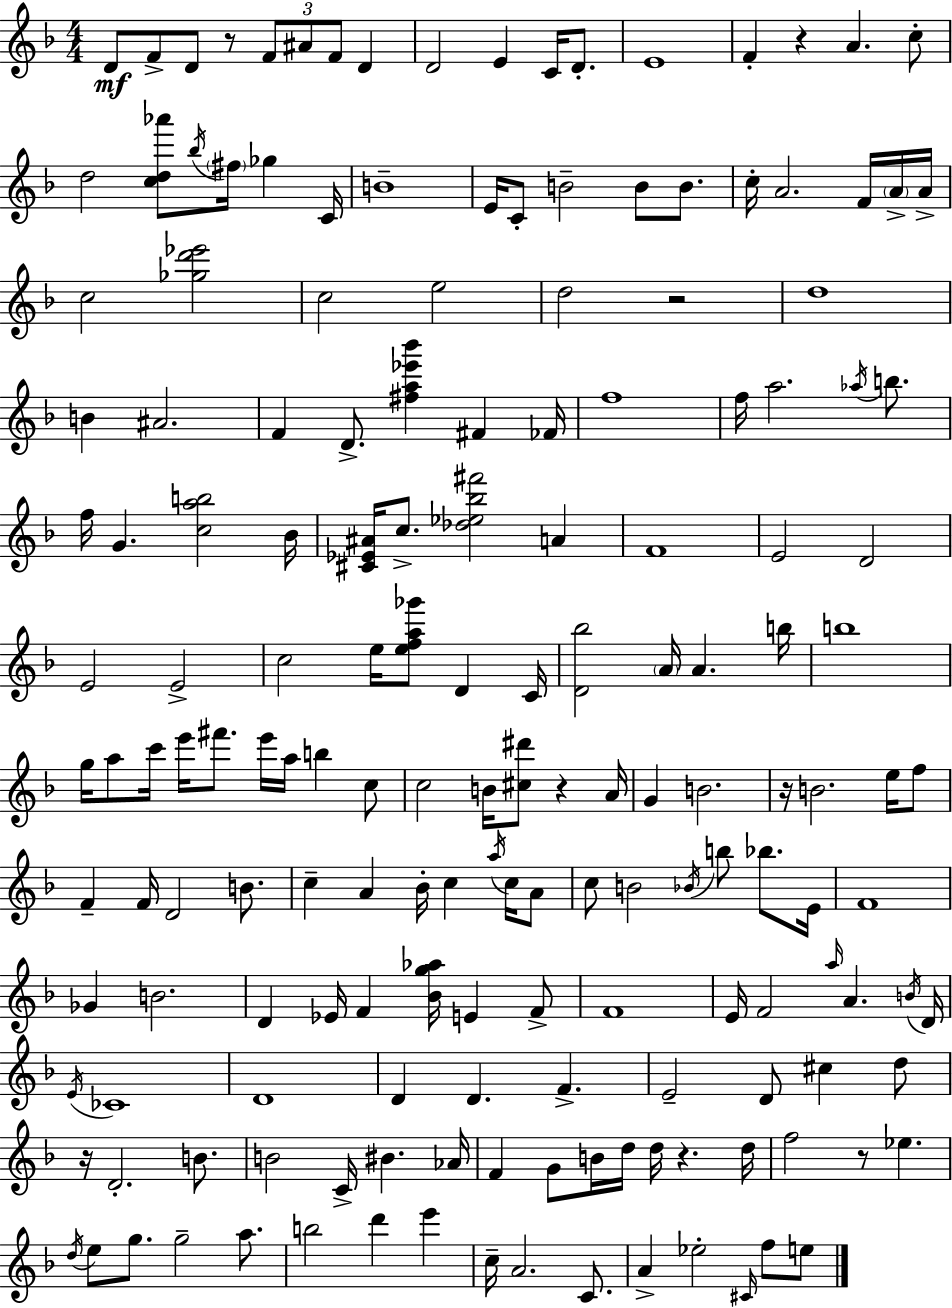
{
  \clef treble
  \numericTimeSignature
  \time 4/4
  \key d \minor
  d'8\mf f'8-> d'8 r8 \tuplet 3/2 { f'8 ais'8 f'8 } d'4 | d'2 e'4 c'16 d'8.-. | e'1 | f'4-. r4 a'4. c''8-. | \break d''2 <c'' d'' aes'''>8 \acciaccatura { bes''16 } \parenthesize fis''16 ges''4 c'16 | b'1-- | e'16 c'8-. b'2-- b'8 b'8. | c''16-. a'2. f'16 \parenthesize a'16-> a'16-> | \break c''2 <ges'' d''' ees'''>2 | c''2 e''2 | d''2 r2 | d''1 | \break b'4 ais'2. | f'4 d'8.-> <fis'' a'' ees''' bes'''>4 fis'4 fes'16 | f''1 | f''16 a''2. \acciaccatura { aes''16 } b''8. | \break f''16 g'4. <c'' a'' b''>2 bes'16 | <cis' ees' ais'>16 c''8.-> <des'' ees'' bes'' fis'''>2 a'4 | f'1 | e'2 d'2 | \break e'2 e'2-> | c''2 e''16 <e'' f'' a'' ges'''>8 d'4 c'16 | <d' bes''>2 \parenthesize a'16 a'4. b''16 | b''1 | \break g''16 a''8 c'''16 e'''16 fis'''8. e'''16 a''16 b''4 c''8 | c''2 b'16 <cis'' dis'''>8 r4 a'16 | g'4 b'2. | r16 b'2. e''16 f''8 | \break f'4-- f'16 d'2 b'8. | c''4-- a'4 bes'16-. c''4 \acciaccatura { a''16 } c''16 a'8 | c''8 b'2 \acciaccatura { bes'16 } b''8 bes''8. e'16 | f'1 | \break ges'4 b'2. | d'4 ees'16 f'4 <bes' g'' aes''>16 e'4 f'8-> | f'1 | e'16 f'2 \grace { a''16 } a'4. \acciaccatura { b'16 } d'16 | \break \acciaccatura { e'16 } ces'1 | d'1 | d'4 d'4. f'4.-> | e'2-- d'8 cis''4 d''8 | \break r16 d'2.-. b'8. | b'2 c'16-> bis'4. aes'16 | f'4 g'8 b'16 d''16 d''16 r4. d''16 | f''2 r8 ees''4. | \break \acciaccatura { d''16 } e''8 g''8. g''2-- a''8. | b''2 d'''4 e'''4 | c''16-- a'2. c'8. | a'4-> ees''2-. \grace { cis'16 } f''8 e''8 | \break \bar "|."
}